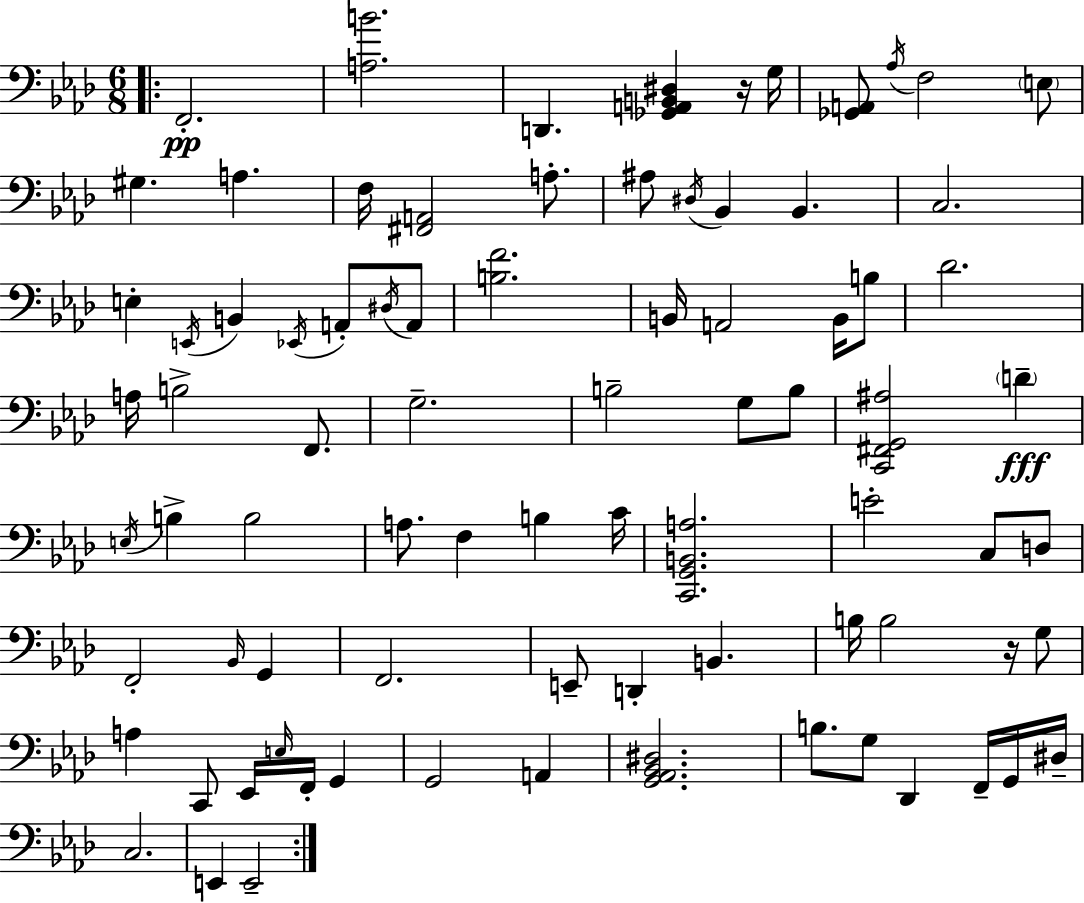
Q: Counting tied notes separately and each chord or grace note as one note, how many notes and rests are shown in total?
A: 82